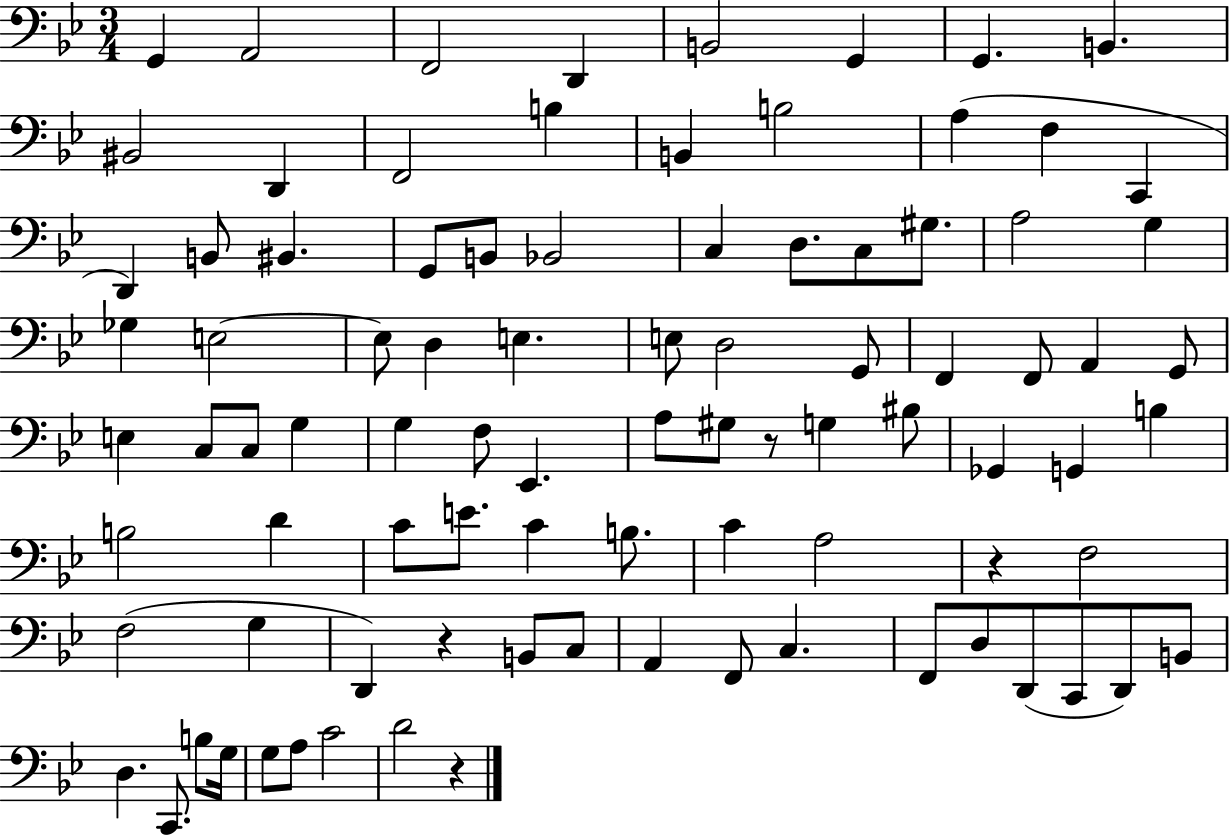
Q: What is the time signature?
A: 3/4